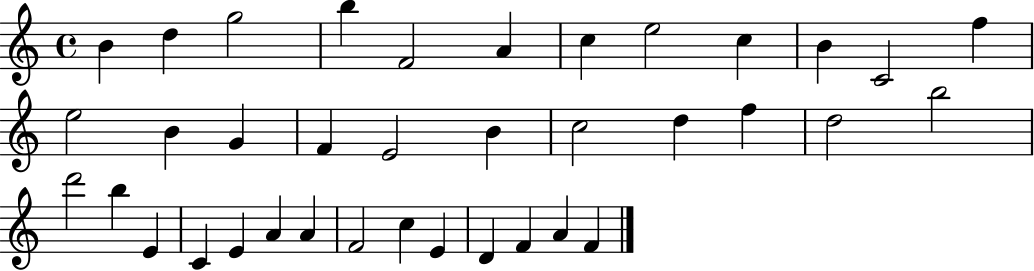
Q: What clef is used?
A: treble